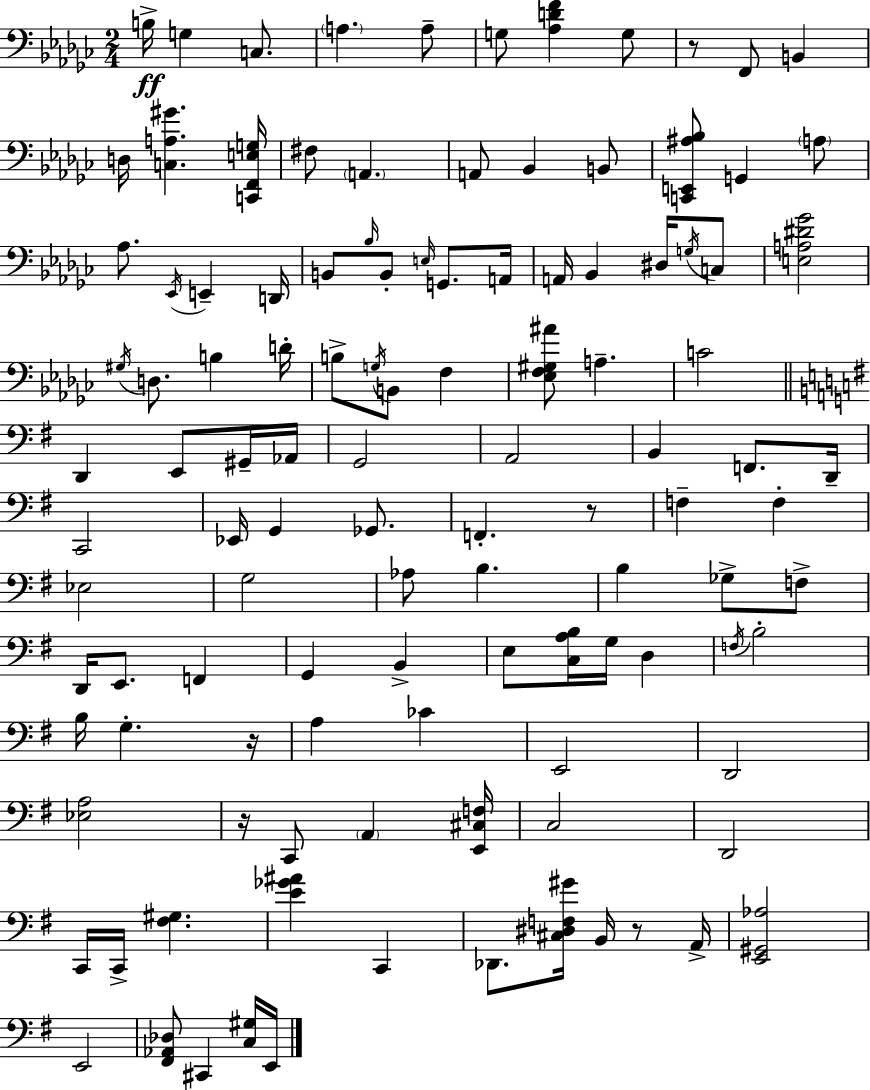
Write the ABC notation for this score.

X:1
T:
M:2/4
L:1/8
K:Ebm clef=bass
!ff!!accent!=B,/2 =G,2 =C,3/2 | =A,3 !tenuto!=A, | =G, [A,=DF]2 =G, | z F,, =B,,2 |
=D,/2 [=C,=A,^G]3 [=C,,F,,=E,=G,]/2 | ^F, =A,,3 | =A,, B,,2 =B,, | [=C,,=E,,^A,B,] =G,,2 =A, |
A,3/2 {/E,,/2} !tenuto!=E,,2 =D,,/2 | =B,, {_B,/2} .=B,, {=E,/2} =G,,3/2 =A,,/2 | =A,,/2 B,,2 ^D,/2 {/=G,/2} =C, | [=E,=A,^DG]4 |
{/^G,/2} =D,3/2 =B,2 .=D/2 | !accent!=B, {/=G,/2} =B,, F,2 | [E,F,^G,^A] !tenuto!=A,3 | =C4 ||
K:G clef=bass
D,,2 E,, !tenuto!^G,,/2 _A,,/2 | G,,4 | A,,4 | B,,2 =F,,3/2 !tenuto!D,,/2 |
C,,4 | _E,,/2 G,,2 _G,,3/2 | .=F,,3 z | !tenuto!=F,2 .=F,2 |
_E,4 | G,4 | _A, B,3 | B,2 !accent!_G, !accent!=F, |
D,,/2 E,,3/2 =F,,2 | G,,2 !accent!B,,2 | E, [C,A,B,]/2 G,/2 D,2 | {/=F,/2} .B,4 |
B,/2 .G,3 z/2 | A,2 _C2 | E,,4 | D,,4 |
[_E,A,]4 | z/2 C,, A,,2 [E,,^C,=F,]/2 | C,4 | D,,4 |
C,,/2 !accent!C,,/2 [F,^G,]3 | [E_G^A]2 C,,2 | _D,,3/2 [^C,^D,=F,^G]/2 B,,/2 z !accent!A,,/2 | [E,,^G,,_A,]4 |
E,,4 | [F,,_A,,_D,] ^C,,2 [=C,^G,]/2 E,,/2 |]